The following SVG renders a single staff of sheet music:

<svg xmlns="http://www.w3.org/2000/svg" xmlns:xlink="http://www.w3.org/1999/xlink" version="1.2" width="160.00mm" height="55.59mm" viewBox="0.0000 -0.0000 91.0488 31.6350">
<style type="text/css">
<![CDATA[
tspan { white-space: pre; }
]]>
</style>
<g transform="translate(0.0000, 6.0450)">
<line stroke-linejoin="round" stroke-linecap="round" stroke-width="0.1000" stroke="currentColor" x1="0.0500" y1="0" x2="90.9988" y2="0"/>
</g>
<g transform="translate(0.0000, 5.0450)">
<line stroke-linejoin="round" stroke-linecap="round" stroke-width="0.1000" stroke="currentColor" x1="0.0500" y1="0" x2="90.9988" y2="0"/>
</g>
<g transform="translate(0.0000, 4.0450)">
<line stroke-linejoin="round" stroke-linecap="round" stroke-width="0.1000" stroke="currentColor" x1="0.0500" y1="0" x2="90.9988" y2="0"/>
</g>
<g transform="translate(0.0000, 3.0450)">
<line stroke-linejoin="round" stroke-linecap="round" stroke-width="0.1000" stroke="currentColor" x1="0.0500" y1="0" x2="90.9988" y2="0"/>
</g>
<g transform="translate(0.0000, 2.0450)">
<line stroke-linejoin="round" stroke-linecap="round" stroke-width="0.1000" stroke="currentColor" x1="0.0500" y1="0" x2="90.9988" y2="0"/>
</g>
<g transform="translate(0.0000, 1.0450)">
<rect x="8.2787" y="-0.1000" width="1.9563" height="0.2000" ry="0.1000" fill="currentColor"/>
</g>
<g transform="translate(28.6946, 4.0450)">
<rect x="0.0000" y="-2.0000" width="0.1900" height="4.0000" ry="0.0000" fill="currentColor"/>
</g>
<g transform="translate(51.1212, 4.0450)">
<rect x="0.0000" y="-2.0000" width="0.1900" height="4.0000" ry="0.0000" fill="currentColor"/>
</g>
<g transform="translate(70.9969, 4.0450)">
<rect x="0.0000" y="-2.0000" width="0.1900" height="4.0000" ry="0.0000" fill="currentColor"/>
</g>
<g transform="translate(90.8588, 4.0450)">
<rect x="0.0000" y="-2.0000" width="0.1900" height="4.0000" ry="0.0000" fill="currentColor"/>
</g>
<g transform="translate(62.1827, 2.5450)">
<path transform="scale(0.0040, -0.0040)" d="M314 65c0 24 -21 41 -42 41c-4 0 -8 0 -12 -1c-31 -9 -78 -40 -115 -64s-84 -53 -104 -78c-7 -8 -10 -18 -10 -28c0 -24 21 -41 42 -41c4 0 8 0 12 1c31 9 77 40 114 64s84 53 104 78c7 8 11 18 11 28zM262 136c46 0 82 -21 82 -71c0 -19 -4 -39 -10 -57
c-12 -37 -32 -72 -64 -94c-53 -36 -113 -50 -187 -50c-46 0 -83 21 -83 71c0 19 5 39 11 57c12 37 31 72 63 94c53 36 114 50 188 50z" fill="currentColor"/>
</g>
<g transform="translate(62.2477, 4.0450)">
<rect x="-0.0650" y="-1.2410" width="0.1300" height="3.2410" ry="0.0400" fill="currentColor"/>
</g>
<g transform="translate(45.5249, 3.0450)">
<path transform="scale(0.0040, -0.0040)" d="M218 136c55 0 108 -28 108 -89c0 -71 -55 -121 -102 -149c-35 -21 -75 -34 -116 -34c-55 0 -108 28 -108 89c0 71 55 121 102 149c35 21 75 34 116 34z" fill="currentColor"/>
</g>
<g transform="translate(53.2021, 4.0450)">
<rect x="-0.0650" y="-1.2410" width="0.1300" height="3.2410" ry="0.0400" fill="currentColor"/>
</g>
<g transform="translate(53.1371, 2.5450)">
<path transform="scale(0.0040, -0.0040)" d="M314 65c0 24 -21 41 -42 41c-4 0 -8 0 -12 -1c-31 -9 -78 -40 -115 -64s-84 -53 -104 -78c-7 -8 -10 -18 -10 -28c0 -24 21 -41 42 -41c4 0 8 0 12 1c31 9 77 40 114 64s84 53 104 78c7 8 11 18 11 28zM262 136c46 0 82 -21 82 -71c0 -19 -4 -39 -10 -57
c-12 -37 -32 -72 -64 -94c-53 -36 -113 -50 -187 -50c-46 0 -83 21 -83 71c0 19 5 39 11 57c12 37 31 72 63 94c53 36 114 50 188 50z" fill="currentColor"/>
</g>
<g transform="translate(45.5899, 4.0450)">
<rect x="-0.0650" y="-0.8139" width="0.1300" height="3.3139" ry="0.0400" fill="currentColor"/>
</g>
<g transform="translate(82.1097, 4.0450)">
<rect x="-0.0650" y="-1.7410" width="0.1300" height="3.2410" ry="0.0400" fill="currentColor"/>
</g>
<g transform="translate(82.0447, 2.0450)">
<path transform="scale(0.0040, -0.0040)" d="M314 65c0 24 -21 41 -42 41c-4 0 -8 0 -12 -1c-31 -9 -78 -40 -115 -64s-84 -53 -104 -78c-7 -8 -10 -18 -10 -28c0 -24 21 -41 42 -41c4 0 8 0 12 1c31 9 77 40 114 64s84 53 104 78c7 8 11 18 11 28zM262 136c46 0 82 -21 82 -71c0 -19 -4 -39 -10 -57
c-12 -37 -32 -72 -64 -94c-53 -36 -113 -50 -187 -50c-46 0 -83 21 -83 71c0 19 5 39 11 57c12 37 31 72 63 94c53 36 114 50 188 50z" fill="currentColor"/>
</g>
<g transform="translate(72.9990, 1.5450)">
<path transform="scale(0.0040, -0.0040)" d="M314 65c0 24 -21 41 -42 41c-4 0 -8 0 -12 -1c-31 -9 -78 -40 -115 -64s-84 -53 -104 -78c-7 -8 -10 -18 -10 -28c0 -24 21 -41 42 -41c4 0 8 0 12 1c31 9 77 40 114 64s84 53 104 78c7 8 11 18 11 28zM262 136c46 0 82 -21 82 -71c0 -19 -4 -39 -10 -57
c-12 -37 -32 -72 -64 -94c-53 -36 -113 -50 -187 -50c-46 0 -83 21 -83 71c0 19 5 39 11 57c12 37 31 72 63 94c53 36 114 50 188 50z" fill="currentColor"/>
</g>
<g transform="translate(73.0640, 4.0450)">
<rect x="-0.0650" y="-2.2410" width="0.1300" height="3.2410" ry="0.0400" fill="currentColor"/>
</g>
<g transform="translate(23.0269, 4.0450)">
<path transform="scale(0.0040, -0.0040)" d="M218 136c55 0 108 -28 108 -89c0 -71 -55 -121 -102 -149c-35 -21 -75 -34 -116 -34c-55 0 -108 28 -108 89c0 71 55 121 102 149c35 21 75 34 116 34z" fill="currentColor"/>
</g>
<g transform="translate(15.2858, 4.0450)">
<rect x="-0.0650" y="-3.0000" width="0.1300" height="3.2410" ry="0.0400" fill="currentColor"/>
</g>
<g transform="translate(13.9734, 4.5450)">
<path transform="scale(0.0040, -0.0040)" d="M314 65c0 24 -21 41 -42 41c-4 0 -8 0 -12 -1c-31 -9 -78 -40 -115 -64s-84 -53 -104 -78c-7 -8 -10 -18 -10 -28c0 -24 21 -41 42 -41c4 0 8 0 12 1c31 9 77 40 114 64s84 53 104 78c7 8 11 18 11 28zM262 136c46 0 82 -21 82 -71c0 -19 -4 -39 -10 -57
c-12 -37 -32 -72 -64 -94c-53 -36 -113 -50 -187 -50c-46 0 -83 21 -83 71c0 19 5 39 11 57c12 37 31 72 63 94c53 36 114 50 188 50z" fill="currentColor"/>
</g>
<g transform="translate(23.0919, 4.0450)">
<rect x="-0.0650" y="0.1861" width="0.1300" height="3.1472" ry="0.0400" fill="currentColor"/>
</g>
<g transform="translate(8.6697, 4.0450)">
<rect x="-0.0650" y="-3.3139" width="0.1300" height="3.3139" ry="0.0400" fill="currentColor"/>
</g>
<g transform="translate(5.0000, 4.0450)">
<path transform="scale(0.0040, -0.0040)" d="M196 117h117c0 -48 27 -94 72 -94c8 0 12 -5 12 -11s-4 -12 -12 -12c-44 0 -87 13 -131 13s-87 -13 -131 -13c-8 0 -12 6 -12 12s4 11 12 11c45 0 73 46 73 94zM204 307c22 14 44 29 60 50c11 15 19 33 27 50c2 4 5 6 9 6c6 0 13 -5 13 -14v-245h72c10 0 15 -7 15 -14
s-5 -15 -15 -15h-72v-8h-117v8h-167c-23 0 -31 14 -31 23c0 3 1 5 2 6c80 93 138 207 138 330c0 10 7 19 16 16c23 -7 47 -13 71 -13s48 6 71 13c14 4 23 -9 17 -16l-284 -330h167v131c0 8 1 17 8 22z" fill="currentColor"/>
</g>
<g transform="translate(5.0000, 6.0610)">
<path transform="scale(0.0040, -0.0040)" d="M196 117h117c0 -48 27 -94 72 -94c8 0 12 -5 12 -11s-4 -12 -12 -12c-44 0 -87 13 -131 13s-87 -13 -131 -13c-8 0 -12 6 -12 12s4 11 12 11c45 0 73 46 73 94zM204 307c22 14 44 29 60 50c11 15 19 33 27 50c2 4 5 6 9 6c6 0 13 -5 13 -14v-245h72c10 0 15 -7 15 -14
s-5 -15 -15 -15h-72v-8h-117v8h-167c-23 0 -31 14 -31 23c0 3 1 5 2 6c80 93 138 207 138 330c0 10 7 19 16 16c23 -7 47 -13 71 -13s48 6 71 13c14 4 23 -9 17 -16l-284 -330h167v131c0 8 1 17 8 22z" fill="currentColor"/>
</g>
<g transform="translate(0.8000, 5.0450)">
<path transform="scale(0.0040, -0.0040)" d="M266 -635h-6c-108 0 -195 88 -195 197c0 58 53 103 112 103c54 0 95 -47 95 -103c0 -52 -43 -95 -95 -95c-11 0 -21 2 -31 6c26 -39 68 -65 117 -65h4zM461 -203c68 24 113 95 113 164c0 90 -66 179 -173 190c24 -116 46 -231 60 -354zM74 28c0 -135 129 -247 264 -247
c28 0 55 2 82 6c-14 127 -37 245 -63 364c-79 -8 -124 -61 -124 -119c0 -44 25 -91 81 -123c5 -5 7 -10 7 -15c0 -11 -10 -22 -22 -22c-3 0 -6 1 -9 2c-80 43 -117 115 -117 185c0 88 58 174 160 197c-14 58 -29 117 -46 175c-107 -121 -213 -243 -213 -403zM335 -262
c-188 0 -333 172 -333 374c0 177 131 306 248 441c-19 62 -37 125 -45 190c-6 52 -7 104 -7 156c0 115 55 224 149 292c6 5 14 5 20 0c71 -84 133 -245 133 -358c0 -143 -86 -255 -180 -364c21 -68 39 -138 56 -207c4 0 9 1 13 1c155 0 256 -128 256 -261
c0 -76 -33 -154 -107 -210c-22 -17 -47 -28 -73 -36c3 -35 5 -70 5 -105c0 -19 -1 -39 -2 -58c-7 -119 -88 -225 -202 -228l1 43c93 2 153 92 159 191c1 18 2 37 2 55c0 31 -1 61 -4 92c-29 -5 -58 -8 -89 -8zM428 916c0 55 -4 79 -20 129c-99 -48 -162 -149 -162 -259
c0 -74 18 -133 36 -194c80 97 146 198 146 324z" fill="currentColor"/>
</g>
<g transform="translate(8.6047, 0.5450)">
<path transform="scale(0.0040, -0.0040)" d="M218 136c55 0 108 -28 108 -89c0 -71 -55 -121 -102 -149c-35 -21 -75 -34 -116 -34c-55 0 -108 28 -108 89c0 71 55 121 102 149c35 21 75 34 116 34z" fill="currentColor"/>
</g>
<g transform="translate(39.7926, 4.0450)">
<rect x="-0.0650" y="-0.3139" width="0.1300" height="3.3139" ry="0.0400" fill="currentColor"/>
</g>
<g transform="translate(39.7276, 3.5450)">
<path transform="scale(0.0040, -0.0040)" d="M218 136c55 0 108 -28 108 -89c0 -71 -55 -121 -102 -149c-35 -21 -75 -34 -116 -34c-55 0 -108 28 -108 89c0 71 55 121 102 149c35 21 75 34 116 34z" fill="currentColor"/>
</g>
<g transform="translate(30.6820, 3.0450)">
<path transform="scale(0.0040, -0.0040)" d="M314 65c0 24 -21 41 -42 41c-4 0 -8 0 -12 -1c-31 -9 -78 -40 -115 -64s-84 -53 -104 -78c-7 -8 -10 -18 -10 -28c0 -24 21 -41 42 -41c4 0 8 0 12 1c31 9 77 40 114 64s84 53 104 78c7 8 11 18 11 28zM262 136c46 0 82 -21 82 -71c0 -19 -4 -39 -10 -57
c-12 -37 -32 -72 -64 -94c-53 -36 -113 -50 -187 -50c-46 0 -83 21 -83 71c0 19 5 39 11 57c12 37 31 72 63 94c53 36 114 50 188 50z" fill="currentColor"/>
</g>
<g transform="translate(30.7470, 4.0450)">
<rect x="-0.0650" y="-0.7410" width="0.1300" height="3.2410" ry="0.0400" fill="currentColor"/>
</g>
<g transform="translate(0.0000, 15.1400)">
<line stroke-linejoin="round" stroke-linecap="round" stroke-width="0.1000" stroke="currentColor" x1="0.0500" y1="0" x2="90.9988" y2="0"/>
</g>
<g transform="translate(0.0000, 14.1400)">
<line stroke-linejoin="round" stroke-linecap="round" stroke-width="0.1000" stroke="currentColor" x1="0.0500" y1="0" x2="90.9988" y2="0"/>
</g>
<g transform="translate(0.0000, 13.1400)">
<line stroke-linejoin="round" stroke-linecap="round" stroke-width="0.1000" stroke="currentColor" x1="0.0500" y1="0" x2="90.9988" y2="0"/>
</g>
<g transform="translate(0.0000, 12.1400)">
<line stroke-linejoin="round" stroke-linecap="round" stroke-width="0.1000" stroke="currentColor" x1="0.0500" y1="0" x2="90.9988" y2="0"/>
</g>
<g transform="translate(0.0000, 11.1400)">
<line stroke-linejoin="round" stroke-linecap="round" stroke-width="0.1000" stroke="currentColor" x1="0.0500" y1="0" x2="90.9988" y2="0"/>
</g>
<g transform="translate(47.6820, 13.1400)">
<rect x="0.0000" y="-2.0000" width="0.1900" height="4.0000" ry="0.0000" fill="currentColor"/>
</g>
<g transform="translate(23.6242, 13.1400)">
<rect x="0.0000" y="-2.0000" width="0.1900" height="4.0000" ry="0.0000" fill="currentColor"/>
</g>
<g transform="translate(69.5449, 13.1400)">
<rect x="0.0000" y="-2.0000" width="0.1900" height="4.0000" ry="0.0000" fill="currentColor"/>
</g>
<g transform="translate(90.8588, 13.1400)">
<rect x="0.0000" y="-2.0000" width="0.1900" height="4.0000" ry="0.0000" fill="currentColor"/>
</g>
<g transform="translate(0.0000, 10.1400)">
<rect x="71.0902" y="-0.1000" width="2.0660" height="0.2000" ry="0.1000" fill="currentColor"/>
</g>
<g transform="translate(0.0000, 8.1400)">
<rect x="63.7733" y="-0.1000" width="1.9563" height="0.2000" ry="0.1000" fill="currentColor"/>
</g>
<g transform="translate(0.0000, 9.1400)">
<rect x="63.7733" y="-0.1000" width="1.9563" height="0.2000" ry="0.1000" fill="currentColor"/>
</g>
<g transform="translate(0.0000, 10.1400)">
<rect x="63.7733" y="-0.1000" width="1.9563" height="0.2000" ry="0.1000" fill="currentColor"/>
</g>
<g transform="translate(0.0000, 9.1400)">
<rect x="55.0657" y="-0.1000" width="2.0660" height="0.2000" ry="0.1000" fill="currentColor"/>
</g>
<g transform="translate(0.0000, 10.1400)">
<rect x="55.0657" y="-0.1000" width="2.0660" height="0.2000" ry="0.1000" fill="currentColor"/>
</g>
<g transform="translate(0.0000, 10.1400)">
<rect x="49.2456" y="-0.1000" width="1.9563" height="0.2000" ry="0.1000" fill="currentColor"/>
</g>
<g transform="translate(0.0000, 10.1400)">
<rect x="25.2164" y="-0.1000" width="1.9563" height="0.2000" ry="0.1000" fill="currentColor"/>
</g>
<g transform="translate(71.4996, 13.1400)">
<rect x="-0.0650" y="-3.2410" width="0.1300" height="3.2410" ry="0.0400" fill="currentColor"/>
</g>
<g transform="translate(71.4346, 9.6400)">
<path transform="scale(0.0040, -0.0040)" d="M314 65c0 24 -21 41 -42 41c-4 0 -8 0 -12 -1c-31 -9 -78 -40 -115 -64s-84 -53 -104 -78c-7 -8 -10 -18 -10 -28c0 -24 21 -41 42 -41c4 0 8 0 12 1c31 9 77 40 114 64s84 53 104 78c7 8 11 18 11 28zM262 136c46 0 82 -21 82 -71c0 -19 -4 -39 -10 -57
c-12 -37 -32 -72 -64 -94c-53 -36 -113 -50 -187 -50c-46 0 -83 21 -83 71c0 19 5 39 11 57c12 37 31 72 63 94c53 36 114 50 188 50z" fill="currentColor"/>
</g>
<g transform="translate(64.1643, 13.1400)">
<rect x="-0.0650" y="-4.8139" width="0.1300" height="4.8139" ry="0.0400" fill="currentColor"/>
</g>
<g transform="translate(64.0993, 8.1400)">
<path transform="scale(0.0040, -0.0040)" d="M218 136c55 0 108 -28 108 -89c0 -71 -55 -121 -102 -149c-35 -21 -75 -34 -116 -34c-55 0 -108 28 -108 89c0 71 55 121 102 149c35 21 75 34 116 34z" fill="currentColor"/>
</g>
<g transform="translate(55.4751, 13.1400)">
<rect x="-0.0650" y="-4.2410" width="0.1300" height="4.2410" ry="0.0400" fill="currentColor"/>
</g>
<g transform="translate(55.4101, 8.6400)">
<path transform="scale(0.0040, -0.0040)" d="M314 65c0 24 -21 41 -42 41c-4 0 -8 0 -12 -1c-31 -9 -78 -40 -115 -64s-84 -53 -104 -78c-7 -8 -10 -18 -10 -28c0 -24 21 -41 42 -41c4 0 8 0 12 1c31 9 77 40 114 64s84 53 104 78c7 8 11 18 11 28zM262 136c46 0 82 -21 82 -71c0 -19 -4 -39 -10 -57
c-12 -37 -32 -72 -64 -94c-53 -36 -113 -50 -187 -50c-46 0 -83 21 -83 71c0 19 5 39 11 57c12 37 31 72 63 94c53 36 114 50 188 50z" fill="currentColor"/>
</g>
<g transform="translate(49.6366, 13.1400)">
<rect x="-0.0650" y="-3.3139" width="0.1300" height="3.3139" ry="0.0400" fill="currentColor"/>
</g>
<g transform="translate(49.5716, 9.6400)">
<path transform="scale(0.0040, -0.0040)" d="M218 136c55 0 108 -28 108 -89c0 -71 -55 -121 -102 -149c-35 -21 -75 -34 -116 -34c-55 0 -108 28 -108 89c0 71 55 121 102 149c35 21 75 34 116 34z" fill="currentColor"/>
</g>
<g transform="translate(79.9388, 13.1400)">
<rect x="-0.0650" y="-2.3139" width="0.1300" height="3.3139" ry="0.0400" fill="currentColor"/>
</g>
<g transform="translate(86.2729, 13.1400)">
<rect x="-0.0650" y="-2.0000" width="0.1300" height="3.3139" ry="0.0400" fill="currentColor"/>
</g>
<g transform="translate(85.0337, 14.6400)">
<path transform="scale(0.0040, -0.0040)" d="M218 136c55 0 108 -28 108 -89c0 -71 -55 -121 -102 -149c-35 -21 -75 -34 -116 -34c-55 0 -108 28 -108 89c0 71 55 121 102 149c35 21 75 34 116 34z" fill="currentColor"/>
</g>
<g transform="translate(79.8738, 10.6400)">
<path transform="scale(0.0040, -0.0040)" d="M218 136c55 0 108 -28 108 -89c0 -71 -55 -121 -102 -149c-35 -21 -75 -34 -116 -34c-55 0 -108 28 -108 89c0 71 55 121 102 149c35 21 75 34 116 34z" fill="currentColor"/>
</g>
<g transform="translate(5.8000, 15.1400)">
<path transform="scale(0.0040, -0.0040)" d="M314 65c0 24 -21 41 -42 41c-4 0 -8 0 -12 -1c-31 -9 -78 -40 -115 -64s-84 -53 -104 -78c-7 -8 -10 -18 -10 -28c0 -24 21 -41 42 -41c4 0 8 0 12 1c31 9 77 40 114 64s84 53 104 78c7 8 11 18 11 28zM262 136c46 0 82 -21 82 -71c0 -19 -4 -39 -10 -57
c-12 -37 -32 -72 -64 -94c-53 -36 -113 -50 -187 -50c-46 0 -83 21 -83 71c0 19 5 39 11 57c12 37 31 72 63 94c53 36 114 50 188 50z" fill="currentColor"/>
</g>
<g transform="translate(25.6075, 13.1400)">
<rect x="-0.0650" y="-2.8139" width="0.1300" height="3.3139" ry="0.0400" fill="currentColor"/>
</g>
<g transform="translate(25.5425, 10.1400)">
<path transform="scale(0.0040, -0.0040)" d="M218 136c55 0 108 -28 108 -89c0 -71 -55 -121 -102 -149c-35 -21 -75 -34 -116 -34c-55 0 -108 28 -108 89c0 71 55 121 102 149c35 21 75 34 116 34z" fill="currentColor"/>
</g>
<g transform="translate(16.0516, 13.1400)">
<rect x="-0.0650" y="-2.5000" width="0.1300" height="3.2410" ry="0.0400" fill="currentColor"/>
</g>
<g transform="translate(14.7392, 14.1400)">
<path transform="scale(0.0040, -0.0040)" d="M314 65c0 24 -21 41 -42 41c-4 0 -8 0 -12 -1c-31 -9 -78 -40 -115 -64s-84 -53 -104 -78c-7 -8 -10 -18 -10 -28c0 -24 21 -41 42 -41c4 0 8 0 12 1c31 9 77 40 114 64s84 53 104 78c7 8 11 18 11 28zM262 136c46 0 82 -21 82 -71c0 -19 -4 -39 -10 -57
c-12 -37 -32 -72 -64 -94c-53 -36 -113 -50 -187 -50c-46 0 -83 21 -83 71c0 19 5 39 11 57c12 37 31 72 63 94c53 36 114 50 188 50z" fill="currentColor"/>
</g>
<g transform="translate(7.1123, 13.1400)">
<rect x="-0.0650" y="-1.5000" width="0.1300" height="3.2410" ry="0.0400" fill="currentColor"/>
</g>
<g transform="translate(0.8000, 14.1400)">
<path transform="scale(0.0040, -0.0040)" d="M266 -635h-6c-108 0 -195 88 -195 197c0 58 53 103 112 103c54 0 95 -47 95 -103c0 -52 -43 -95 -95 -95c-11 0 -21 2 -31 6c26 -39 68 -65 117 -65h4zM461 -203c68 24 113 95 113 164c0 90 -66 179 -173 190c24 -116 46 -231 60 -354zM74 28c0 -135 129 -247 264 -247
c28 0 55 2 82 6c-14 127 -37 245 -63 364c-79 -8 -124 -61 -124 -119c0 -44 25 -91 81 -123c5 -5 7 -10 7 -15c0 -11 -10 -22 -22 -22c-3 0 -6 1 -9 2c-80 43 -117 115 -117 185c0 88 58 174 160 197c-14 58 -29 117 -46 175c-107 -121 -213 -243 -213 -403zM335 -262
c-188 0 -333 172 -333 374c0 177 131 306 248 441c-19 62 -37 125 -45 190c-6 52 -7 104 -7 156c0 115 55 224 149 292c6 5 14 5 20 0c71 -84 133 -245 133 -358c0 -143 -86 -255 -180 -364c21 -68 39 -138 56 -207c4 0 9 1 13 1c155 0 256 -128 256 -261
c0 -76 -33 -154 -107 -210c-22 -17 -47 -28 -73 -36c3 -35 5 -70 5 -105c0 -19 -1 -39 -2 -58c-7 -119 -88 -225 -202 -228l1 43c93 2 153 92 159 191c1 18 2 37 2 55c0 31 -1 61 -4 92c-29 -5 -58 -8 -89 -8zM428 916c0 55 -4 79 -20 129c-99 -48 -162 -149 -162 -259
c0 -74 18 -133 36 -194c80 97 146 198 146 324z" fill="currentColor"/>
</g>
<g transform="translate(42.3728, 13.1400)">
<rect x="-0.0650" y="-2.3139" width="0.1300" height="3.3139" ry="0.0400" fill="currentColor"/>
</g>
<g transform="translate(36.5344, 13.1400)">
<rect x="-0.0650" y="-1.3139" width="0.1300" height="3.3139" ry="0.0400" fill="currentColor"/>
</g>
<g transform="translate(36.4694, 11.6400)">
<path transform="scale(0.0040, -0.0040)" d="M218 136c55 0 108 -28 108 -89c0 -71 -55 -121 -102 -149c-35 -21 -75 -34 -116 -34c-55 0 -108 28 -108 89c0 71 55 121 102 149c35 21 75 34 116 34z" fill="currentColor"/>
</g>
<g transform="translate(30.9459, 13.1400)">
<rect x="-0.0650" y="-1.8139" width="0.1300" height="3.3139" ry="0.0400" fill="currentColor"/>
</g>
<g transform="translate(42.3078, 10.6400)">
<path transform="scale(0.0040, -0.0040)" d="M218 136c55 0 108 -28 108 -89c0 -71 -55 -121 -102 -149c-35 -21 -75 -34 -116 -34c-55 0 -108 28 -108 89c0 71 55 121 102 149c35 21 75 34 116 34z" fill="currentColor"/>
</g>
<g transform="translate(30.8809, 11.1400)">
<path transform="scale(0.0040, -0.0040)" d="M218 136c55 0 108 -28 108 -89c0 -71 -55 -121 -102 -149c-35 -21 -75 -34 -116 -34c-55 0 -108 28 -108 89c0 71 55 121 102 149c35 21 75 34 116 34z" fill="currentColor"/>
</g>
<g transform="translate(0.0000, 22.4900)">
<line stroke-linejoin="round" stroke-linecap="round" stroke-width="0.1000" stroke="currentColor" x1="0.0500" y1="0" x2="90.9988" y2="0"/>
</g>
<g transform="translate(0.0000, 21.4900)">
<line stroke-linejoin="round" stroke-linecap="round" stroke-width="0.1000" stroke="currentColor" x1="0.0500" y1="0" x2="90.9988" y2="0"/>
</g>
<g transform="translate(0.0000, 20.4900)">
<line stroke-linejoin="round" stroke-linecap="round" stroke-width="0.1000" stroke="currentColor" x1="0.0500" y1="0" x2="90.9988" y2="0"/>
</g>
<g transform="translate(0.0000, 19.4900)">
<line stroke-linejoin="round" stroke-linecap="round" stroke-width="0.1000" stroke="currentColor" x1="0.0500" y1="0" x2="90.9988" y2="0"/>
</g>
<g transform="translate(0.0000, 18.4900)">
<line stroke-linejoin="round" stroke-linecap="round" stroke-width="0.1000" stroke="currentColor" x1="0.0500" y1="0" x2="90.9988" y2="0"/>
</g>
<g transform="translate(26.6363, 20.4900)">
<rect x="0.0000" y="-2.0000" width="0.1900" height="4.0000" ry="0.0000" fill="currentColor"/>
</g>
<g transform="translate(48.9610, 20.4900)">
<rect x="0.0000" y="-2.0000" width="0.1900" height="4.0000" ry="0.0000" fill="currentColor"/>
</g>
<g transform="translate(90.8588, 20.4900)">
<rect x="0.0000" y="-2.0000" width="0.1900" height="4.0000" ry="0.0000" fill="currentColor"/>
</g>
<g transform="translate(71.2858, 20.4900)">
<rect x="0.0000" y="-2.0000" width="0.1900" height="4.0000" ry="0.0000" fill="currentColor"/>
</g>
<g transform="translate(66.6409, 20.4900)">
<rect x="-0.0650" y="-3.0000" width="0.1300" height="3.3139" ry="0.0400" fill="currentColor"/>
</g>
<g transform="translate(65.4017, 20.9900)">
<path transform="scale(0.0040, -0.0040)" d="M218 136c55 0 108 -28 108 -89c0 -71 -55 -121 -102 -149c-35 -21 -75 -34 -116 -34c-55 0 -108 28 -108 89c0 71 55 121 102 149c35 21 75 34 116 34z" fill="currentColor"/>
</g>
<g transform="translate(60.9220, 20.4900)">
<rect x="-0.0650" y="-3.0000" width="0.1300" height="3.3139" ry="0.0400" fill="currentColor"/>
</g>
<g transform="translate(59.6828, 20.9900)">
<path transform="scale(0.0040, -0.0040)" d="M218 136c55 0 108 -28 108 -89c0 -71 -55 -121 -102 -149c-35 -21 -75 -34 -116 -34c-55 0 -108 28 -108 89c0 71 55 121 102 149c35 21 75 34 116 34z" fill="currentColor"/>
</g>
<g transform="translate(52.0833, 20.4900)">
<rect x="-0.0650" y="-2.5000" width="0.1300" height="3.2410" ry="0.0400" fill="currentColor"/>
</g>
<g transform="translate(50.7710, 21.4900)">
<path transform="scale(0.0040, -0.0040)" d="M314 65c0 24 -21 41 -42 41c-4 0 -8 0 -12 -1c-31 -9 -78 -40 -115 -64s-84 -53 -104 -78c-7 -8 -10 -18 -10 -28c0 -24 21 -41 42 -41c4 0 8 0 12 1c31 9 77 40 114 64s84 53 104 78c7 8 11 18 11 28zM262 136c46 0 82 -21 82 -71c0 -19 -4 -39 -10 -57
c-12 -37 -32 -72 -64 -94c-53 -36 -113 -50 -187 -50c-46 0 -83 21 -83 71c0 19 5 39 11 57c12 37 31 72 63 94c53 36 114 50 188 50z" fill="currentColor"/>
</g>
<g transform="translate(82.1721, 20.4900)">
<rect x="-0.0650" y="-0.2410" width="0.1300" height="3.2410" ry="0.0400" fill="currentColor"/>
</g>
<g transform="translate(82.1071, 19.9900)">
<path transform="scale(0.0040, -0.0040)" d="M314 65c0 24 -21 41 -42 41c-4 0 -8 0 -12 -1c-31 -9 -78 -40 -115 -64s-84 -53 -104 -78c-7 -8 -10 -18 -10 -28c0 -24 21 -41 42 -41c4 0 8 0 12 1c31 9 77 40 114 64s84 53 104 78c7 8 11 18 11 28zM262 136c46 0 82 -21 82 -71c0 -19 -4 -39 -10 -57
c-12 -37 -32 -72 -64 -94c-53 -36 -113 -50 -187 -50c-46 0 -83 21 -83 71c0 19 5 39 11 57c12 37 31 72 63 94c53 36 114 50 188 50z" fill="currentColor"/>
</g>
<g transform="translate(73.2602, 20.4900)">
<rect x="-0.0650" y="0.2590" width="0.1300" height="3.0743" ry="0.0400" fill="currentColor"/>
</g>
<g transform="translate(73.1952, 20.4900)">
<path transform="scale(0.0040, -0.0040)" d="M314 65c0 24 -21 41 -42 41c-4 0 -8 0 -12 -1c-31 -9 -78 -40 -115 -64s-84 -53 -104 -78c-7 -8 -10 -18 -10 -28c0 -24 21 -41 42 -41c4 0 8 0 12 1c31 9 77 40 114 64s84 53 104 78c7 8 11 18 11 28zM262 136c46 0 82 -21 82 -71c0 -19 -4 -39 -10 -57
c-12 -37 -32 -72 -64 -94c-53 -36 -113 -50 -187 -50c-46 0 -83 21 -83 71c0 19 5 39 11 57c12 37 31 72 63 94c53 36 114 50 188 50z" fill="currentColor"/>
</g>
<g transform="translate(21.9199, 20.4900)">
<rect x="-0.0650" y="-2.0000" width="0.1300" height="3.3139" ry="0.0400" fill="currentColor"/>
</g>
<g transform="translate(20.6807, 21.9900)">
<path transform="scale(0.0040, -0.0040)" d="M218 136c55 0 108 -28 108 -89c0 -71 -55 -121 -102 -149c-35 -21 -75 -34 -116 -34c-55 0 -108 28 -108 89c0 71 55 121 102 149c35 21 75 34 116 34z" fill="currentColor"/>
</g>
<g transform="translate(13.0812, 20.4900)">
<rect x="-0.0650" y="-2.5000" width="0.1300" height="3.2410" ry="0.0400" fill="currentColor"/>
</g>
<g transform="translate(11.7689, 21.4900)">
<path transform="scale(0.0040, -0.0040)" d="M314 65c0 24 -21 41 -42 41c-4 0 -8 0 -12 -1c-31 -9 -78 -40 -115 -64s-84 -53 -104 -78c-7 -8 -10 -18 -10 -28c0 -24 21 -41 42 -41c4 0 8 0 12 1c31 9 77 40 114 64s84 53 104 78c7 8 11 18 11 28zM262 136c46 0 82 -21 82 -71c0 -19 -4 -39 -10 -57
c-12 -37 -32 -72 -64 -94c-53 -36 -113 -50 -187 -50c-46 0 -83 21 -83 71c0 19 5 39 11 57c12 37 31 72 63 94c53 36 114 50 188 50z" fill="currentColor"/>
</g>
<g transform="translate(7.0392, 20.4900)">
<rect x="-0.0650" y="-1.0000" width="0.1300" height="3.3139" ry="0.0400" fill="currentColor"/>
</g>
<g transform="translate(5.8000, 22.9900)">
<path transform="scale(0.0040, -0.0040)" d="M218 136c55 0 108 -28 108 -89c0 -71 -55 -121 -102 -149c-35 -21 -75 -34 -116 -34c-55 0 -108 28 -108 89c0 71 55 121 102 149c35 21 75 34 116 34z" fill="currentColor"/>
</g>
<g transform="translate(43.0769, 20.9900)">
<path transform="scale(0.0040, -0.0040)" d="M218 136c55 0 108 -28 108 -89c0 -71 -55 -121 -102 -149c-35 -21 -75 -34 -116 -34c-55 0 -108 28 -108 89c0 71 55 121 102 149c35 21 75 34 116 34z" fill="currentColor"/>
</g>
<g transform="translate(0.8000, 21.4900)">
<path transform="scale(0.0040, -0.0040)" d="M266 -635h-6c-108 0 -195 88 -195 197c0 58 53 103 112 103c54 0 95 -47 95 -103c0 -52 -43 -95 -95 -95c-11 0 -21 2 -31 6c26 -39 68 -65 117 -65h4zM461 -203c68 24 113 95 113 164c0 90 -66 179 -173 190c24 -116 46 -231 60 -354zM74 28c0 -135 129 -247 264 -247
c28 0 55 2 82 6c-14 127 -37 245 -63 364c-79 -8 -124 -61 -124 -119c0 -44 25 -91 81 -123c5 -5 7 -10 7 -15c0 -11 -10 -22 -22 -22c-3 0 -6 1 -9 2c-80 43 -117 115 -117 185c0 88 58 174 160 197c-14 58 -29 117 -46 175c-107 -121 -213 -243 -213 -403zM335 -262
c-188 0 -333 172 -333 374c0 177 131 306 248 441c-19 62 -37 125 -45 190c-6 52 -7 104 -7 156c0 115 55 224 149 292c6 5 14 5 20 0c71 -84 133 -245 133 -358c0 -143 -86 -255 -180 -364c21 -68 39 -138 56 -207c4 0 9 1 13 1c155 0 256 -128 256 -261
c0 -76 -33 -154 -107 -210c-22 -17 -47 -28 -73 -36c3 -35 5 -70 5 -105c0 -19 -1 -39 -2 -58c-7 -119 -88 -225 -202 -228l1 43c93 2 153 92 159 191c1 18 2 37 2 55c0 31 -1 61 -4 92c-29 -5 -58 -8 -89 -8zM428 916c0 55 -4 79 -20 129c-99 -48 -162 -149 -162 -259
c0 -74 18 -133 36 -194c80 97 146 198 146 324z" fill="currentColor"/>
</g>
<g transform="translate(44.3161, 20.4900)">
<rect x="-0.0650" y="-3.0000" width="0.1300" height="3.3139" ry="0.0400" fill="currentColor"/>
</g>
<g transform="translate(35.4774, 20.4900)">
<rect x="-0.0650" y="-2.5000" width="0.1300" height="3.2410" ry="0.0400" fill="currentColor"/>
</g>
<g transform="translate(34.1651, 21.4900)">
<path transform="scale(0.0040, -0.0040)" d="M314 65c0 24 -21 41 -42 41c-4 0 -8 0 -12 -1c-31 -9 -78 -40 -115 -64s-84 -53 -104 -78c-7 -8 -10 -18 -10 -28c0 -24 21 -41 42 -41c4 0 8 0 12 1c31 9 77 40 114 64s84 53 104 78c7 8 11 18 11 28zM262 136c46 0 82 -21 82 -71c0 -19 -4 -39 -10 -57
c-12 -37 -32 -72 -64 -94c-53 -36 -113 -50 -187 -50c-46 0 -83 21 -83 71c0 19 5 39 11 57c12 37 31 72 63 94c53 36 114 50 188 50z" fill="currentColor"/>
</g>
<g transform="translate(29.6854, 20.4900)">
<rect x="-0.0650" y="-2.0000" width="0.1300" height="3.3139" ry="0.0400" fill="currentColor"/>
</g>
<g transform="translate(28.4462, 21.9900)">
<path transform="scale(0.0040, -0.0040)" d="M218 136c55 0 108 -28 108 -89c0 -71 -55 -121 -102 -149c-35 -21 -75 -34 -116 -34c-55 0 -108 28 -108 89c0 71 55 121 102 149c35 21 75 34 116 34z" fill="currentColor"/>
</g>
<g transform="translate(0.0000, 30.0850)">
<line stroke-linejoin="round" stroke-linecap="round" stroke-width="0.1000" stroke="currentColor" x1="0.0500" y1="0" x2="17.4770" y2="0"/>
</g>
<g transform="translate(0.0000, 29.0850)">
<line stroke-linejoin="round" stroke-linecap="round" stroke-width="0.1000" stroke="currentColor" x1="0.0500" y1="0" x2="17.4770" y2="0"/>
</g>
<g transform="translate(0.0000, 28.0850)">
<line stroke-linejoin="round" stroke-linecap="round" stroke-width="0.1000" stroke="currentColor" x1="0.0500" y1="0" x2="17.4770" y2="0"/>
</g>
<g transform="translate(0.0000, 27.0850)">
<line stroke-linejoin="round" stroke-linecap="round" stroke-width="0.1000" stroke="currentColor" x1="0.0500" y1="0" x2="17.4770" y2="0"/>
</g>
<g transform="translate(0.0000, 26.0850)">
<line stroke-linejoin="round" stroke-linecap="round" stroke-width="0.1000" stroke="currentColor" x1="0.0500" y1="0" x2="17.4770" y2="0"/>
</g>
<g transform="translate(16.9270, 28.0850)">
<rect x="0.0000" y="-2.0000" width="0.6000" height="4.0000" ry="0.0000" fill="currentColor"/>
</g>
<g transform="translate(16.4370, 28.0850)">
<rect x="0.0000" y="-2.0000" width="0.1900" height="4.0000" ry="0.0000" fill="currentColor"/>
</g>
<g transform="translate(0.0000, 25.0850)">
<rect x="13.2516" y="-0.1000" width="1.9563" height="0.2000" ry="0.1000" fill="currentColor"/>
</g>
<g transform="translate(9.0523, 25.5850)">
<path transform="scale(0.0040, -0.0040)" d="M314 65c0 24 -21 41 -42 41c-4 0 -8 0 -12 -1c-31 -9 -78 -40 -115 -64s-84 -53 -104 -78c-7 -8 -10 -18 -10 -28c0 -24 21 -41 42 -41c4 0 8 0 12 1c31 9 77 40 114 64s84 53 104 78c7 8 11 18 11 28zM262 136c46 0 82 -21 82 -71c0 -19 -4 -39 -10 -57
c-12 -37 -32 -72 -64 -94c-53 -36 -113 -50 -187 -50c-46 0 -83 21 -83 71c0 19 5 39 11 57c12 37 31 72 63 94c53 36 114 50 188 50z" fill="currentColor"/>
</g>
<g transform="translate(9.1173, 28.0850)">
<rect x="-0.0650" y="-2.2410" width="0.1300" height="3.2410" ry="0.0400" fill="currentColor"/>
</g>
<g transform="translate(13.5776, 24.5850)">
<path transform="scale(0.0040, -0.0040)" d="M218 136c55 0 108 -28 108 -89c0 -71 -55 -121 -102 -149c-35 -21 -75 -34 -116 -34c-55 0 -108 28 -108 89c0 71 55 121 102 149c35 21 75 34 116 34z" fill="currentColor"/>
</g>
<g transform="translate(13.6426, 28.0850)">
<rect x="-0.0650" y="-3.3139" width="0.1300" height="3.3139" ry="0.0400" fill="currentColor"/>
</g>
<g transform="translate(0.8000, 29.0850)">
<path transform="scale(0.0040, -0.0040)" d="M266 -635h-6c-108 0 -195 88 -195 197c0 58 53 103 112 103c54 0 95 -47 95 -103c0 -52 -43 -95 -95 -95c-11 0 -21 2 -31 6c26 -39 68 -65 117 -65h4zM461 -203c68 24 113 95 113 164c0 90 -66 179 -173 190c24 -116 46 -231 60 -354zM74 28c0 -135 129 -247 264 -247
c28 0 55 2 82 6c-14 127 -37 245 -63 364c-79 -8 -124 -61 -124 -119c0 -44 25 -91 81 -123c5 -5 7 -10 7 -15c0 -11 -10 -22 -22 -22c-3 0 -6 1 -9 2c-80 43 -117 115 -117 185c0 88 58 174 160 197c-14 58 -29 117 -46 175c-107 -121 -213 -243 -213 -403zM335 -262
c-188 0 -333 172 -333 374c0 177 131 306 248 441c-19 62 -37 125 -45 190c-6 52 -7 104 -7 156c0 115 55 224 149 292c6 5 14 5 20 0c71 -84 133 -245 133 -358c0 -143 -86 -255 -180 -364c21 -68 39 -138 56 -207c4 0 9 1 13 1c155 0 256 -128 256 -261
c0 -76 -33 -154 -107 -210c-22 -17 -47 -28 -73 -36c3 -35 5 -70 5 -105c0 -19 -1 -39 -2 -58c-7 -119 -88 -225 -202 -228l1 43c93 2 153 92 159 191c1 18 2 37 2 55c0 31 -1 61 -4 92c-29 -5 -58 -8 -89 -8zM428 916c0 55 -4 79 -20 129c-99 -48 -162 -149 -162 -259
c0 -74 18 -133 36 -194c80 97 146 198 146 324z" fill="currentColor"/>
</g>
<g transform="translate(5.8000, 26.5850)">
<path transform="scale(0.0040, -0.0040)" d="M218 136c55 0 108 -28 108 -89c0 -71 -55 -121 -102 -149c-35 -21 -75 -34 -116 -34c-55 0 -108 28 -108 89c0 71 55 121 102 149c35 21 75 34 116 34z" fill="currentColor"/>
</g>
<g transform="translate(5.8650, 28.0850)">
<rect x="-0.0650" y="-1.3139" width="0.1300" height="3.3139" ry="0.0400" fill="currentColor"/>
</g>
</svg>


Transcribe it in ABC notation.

X:1
T:
M:4/4
L:1/8
K:C
b2 A4 B2 | d4 c2 d2 | e4 e4 | g4 f4 |
E4 G4 | a2 f2 e2 g2 | b2 d'4 e'2 | b4 g2 F2 |
D2 G4 F2 | F2 G4 A2 | G4 A2 A2 | B4 c4 |
e2 g4 b2 |]